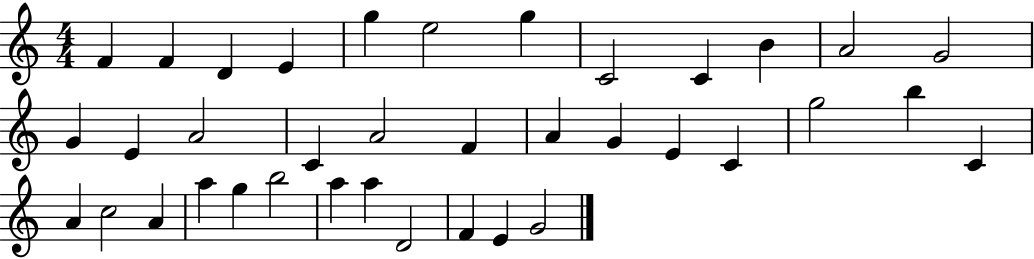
X:1
T:
M:4/4
L:1/8
K:C
F2 F2 D2 E2 | g2 e4 g2 | C4 C2 B2 | A4 G4 |
G2 E2 A4 | C2 A4 F2 | A2 G2 E2 C2 | g4 b2 C2 |
A2 c4 A2 | a2 g2 b4 | a2 a2 D4 | F2 E2 G4 |]